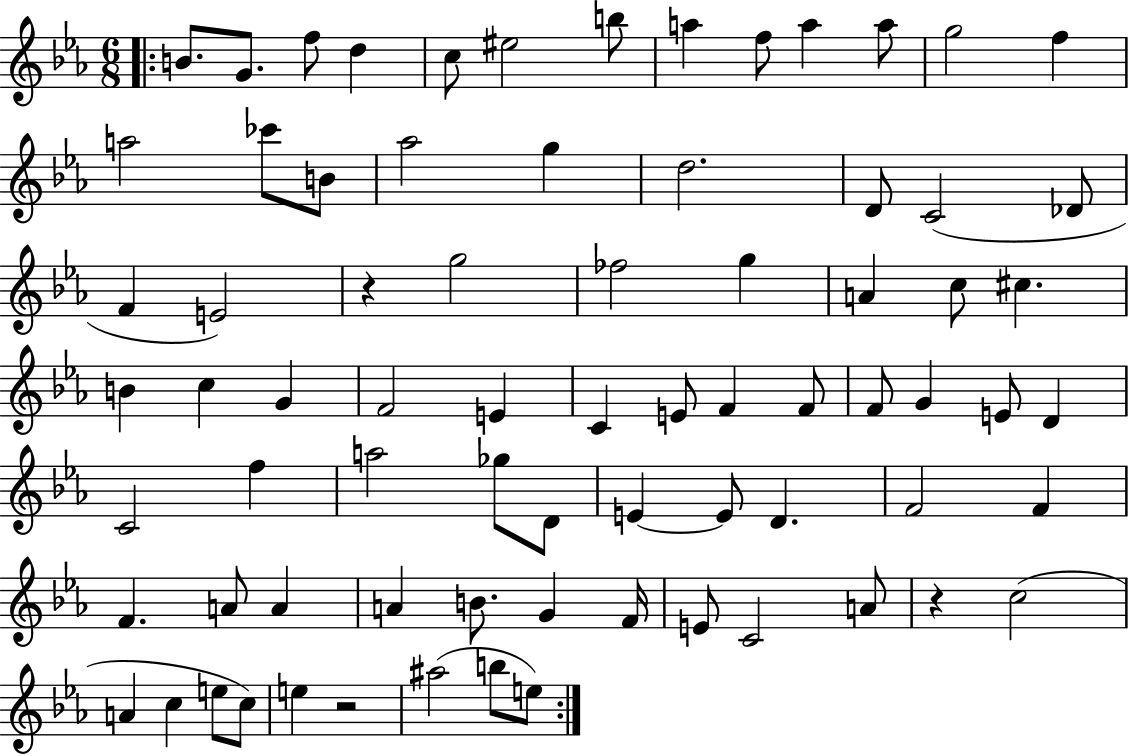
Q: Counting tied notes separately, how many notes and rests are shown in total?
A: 75